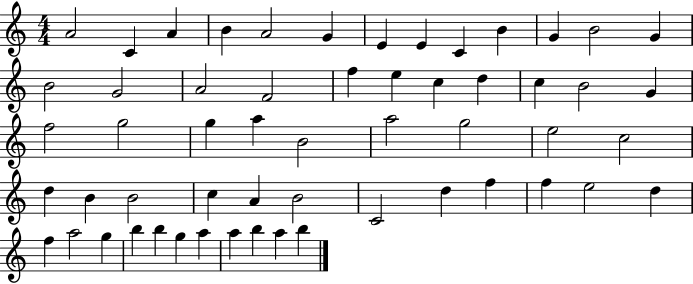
{
  \clef treble
  \numericTimeSignature
  \time 4/4
  \key c \major
  a'2 c'4 a'4 | b'4 a'2 g'4 | e'4 e'4 c'4 b'4 | g'4 b'2 g'4 | \break b'2 g'2 | a'2 f'2 | f''4 e''4 c''4 d''4 | c''4 b'2 g'4 | \break f''2 g''2 | g''4 a''4 b'2 | a''2 g''2 | e''2 c''2 | \break d''4 b'4 b'2 | c''4 a'4 b'2 | c'2 d''4 f''4 | f''4 e''2 d''4 | \break f''4 a''2 g''4 | b''4 b''4 g''4 a''4 | a''4 b''4 a''4 b''4 | \bar "|."
}